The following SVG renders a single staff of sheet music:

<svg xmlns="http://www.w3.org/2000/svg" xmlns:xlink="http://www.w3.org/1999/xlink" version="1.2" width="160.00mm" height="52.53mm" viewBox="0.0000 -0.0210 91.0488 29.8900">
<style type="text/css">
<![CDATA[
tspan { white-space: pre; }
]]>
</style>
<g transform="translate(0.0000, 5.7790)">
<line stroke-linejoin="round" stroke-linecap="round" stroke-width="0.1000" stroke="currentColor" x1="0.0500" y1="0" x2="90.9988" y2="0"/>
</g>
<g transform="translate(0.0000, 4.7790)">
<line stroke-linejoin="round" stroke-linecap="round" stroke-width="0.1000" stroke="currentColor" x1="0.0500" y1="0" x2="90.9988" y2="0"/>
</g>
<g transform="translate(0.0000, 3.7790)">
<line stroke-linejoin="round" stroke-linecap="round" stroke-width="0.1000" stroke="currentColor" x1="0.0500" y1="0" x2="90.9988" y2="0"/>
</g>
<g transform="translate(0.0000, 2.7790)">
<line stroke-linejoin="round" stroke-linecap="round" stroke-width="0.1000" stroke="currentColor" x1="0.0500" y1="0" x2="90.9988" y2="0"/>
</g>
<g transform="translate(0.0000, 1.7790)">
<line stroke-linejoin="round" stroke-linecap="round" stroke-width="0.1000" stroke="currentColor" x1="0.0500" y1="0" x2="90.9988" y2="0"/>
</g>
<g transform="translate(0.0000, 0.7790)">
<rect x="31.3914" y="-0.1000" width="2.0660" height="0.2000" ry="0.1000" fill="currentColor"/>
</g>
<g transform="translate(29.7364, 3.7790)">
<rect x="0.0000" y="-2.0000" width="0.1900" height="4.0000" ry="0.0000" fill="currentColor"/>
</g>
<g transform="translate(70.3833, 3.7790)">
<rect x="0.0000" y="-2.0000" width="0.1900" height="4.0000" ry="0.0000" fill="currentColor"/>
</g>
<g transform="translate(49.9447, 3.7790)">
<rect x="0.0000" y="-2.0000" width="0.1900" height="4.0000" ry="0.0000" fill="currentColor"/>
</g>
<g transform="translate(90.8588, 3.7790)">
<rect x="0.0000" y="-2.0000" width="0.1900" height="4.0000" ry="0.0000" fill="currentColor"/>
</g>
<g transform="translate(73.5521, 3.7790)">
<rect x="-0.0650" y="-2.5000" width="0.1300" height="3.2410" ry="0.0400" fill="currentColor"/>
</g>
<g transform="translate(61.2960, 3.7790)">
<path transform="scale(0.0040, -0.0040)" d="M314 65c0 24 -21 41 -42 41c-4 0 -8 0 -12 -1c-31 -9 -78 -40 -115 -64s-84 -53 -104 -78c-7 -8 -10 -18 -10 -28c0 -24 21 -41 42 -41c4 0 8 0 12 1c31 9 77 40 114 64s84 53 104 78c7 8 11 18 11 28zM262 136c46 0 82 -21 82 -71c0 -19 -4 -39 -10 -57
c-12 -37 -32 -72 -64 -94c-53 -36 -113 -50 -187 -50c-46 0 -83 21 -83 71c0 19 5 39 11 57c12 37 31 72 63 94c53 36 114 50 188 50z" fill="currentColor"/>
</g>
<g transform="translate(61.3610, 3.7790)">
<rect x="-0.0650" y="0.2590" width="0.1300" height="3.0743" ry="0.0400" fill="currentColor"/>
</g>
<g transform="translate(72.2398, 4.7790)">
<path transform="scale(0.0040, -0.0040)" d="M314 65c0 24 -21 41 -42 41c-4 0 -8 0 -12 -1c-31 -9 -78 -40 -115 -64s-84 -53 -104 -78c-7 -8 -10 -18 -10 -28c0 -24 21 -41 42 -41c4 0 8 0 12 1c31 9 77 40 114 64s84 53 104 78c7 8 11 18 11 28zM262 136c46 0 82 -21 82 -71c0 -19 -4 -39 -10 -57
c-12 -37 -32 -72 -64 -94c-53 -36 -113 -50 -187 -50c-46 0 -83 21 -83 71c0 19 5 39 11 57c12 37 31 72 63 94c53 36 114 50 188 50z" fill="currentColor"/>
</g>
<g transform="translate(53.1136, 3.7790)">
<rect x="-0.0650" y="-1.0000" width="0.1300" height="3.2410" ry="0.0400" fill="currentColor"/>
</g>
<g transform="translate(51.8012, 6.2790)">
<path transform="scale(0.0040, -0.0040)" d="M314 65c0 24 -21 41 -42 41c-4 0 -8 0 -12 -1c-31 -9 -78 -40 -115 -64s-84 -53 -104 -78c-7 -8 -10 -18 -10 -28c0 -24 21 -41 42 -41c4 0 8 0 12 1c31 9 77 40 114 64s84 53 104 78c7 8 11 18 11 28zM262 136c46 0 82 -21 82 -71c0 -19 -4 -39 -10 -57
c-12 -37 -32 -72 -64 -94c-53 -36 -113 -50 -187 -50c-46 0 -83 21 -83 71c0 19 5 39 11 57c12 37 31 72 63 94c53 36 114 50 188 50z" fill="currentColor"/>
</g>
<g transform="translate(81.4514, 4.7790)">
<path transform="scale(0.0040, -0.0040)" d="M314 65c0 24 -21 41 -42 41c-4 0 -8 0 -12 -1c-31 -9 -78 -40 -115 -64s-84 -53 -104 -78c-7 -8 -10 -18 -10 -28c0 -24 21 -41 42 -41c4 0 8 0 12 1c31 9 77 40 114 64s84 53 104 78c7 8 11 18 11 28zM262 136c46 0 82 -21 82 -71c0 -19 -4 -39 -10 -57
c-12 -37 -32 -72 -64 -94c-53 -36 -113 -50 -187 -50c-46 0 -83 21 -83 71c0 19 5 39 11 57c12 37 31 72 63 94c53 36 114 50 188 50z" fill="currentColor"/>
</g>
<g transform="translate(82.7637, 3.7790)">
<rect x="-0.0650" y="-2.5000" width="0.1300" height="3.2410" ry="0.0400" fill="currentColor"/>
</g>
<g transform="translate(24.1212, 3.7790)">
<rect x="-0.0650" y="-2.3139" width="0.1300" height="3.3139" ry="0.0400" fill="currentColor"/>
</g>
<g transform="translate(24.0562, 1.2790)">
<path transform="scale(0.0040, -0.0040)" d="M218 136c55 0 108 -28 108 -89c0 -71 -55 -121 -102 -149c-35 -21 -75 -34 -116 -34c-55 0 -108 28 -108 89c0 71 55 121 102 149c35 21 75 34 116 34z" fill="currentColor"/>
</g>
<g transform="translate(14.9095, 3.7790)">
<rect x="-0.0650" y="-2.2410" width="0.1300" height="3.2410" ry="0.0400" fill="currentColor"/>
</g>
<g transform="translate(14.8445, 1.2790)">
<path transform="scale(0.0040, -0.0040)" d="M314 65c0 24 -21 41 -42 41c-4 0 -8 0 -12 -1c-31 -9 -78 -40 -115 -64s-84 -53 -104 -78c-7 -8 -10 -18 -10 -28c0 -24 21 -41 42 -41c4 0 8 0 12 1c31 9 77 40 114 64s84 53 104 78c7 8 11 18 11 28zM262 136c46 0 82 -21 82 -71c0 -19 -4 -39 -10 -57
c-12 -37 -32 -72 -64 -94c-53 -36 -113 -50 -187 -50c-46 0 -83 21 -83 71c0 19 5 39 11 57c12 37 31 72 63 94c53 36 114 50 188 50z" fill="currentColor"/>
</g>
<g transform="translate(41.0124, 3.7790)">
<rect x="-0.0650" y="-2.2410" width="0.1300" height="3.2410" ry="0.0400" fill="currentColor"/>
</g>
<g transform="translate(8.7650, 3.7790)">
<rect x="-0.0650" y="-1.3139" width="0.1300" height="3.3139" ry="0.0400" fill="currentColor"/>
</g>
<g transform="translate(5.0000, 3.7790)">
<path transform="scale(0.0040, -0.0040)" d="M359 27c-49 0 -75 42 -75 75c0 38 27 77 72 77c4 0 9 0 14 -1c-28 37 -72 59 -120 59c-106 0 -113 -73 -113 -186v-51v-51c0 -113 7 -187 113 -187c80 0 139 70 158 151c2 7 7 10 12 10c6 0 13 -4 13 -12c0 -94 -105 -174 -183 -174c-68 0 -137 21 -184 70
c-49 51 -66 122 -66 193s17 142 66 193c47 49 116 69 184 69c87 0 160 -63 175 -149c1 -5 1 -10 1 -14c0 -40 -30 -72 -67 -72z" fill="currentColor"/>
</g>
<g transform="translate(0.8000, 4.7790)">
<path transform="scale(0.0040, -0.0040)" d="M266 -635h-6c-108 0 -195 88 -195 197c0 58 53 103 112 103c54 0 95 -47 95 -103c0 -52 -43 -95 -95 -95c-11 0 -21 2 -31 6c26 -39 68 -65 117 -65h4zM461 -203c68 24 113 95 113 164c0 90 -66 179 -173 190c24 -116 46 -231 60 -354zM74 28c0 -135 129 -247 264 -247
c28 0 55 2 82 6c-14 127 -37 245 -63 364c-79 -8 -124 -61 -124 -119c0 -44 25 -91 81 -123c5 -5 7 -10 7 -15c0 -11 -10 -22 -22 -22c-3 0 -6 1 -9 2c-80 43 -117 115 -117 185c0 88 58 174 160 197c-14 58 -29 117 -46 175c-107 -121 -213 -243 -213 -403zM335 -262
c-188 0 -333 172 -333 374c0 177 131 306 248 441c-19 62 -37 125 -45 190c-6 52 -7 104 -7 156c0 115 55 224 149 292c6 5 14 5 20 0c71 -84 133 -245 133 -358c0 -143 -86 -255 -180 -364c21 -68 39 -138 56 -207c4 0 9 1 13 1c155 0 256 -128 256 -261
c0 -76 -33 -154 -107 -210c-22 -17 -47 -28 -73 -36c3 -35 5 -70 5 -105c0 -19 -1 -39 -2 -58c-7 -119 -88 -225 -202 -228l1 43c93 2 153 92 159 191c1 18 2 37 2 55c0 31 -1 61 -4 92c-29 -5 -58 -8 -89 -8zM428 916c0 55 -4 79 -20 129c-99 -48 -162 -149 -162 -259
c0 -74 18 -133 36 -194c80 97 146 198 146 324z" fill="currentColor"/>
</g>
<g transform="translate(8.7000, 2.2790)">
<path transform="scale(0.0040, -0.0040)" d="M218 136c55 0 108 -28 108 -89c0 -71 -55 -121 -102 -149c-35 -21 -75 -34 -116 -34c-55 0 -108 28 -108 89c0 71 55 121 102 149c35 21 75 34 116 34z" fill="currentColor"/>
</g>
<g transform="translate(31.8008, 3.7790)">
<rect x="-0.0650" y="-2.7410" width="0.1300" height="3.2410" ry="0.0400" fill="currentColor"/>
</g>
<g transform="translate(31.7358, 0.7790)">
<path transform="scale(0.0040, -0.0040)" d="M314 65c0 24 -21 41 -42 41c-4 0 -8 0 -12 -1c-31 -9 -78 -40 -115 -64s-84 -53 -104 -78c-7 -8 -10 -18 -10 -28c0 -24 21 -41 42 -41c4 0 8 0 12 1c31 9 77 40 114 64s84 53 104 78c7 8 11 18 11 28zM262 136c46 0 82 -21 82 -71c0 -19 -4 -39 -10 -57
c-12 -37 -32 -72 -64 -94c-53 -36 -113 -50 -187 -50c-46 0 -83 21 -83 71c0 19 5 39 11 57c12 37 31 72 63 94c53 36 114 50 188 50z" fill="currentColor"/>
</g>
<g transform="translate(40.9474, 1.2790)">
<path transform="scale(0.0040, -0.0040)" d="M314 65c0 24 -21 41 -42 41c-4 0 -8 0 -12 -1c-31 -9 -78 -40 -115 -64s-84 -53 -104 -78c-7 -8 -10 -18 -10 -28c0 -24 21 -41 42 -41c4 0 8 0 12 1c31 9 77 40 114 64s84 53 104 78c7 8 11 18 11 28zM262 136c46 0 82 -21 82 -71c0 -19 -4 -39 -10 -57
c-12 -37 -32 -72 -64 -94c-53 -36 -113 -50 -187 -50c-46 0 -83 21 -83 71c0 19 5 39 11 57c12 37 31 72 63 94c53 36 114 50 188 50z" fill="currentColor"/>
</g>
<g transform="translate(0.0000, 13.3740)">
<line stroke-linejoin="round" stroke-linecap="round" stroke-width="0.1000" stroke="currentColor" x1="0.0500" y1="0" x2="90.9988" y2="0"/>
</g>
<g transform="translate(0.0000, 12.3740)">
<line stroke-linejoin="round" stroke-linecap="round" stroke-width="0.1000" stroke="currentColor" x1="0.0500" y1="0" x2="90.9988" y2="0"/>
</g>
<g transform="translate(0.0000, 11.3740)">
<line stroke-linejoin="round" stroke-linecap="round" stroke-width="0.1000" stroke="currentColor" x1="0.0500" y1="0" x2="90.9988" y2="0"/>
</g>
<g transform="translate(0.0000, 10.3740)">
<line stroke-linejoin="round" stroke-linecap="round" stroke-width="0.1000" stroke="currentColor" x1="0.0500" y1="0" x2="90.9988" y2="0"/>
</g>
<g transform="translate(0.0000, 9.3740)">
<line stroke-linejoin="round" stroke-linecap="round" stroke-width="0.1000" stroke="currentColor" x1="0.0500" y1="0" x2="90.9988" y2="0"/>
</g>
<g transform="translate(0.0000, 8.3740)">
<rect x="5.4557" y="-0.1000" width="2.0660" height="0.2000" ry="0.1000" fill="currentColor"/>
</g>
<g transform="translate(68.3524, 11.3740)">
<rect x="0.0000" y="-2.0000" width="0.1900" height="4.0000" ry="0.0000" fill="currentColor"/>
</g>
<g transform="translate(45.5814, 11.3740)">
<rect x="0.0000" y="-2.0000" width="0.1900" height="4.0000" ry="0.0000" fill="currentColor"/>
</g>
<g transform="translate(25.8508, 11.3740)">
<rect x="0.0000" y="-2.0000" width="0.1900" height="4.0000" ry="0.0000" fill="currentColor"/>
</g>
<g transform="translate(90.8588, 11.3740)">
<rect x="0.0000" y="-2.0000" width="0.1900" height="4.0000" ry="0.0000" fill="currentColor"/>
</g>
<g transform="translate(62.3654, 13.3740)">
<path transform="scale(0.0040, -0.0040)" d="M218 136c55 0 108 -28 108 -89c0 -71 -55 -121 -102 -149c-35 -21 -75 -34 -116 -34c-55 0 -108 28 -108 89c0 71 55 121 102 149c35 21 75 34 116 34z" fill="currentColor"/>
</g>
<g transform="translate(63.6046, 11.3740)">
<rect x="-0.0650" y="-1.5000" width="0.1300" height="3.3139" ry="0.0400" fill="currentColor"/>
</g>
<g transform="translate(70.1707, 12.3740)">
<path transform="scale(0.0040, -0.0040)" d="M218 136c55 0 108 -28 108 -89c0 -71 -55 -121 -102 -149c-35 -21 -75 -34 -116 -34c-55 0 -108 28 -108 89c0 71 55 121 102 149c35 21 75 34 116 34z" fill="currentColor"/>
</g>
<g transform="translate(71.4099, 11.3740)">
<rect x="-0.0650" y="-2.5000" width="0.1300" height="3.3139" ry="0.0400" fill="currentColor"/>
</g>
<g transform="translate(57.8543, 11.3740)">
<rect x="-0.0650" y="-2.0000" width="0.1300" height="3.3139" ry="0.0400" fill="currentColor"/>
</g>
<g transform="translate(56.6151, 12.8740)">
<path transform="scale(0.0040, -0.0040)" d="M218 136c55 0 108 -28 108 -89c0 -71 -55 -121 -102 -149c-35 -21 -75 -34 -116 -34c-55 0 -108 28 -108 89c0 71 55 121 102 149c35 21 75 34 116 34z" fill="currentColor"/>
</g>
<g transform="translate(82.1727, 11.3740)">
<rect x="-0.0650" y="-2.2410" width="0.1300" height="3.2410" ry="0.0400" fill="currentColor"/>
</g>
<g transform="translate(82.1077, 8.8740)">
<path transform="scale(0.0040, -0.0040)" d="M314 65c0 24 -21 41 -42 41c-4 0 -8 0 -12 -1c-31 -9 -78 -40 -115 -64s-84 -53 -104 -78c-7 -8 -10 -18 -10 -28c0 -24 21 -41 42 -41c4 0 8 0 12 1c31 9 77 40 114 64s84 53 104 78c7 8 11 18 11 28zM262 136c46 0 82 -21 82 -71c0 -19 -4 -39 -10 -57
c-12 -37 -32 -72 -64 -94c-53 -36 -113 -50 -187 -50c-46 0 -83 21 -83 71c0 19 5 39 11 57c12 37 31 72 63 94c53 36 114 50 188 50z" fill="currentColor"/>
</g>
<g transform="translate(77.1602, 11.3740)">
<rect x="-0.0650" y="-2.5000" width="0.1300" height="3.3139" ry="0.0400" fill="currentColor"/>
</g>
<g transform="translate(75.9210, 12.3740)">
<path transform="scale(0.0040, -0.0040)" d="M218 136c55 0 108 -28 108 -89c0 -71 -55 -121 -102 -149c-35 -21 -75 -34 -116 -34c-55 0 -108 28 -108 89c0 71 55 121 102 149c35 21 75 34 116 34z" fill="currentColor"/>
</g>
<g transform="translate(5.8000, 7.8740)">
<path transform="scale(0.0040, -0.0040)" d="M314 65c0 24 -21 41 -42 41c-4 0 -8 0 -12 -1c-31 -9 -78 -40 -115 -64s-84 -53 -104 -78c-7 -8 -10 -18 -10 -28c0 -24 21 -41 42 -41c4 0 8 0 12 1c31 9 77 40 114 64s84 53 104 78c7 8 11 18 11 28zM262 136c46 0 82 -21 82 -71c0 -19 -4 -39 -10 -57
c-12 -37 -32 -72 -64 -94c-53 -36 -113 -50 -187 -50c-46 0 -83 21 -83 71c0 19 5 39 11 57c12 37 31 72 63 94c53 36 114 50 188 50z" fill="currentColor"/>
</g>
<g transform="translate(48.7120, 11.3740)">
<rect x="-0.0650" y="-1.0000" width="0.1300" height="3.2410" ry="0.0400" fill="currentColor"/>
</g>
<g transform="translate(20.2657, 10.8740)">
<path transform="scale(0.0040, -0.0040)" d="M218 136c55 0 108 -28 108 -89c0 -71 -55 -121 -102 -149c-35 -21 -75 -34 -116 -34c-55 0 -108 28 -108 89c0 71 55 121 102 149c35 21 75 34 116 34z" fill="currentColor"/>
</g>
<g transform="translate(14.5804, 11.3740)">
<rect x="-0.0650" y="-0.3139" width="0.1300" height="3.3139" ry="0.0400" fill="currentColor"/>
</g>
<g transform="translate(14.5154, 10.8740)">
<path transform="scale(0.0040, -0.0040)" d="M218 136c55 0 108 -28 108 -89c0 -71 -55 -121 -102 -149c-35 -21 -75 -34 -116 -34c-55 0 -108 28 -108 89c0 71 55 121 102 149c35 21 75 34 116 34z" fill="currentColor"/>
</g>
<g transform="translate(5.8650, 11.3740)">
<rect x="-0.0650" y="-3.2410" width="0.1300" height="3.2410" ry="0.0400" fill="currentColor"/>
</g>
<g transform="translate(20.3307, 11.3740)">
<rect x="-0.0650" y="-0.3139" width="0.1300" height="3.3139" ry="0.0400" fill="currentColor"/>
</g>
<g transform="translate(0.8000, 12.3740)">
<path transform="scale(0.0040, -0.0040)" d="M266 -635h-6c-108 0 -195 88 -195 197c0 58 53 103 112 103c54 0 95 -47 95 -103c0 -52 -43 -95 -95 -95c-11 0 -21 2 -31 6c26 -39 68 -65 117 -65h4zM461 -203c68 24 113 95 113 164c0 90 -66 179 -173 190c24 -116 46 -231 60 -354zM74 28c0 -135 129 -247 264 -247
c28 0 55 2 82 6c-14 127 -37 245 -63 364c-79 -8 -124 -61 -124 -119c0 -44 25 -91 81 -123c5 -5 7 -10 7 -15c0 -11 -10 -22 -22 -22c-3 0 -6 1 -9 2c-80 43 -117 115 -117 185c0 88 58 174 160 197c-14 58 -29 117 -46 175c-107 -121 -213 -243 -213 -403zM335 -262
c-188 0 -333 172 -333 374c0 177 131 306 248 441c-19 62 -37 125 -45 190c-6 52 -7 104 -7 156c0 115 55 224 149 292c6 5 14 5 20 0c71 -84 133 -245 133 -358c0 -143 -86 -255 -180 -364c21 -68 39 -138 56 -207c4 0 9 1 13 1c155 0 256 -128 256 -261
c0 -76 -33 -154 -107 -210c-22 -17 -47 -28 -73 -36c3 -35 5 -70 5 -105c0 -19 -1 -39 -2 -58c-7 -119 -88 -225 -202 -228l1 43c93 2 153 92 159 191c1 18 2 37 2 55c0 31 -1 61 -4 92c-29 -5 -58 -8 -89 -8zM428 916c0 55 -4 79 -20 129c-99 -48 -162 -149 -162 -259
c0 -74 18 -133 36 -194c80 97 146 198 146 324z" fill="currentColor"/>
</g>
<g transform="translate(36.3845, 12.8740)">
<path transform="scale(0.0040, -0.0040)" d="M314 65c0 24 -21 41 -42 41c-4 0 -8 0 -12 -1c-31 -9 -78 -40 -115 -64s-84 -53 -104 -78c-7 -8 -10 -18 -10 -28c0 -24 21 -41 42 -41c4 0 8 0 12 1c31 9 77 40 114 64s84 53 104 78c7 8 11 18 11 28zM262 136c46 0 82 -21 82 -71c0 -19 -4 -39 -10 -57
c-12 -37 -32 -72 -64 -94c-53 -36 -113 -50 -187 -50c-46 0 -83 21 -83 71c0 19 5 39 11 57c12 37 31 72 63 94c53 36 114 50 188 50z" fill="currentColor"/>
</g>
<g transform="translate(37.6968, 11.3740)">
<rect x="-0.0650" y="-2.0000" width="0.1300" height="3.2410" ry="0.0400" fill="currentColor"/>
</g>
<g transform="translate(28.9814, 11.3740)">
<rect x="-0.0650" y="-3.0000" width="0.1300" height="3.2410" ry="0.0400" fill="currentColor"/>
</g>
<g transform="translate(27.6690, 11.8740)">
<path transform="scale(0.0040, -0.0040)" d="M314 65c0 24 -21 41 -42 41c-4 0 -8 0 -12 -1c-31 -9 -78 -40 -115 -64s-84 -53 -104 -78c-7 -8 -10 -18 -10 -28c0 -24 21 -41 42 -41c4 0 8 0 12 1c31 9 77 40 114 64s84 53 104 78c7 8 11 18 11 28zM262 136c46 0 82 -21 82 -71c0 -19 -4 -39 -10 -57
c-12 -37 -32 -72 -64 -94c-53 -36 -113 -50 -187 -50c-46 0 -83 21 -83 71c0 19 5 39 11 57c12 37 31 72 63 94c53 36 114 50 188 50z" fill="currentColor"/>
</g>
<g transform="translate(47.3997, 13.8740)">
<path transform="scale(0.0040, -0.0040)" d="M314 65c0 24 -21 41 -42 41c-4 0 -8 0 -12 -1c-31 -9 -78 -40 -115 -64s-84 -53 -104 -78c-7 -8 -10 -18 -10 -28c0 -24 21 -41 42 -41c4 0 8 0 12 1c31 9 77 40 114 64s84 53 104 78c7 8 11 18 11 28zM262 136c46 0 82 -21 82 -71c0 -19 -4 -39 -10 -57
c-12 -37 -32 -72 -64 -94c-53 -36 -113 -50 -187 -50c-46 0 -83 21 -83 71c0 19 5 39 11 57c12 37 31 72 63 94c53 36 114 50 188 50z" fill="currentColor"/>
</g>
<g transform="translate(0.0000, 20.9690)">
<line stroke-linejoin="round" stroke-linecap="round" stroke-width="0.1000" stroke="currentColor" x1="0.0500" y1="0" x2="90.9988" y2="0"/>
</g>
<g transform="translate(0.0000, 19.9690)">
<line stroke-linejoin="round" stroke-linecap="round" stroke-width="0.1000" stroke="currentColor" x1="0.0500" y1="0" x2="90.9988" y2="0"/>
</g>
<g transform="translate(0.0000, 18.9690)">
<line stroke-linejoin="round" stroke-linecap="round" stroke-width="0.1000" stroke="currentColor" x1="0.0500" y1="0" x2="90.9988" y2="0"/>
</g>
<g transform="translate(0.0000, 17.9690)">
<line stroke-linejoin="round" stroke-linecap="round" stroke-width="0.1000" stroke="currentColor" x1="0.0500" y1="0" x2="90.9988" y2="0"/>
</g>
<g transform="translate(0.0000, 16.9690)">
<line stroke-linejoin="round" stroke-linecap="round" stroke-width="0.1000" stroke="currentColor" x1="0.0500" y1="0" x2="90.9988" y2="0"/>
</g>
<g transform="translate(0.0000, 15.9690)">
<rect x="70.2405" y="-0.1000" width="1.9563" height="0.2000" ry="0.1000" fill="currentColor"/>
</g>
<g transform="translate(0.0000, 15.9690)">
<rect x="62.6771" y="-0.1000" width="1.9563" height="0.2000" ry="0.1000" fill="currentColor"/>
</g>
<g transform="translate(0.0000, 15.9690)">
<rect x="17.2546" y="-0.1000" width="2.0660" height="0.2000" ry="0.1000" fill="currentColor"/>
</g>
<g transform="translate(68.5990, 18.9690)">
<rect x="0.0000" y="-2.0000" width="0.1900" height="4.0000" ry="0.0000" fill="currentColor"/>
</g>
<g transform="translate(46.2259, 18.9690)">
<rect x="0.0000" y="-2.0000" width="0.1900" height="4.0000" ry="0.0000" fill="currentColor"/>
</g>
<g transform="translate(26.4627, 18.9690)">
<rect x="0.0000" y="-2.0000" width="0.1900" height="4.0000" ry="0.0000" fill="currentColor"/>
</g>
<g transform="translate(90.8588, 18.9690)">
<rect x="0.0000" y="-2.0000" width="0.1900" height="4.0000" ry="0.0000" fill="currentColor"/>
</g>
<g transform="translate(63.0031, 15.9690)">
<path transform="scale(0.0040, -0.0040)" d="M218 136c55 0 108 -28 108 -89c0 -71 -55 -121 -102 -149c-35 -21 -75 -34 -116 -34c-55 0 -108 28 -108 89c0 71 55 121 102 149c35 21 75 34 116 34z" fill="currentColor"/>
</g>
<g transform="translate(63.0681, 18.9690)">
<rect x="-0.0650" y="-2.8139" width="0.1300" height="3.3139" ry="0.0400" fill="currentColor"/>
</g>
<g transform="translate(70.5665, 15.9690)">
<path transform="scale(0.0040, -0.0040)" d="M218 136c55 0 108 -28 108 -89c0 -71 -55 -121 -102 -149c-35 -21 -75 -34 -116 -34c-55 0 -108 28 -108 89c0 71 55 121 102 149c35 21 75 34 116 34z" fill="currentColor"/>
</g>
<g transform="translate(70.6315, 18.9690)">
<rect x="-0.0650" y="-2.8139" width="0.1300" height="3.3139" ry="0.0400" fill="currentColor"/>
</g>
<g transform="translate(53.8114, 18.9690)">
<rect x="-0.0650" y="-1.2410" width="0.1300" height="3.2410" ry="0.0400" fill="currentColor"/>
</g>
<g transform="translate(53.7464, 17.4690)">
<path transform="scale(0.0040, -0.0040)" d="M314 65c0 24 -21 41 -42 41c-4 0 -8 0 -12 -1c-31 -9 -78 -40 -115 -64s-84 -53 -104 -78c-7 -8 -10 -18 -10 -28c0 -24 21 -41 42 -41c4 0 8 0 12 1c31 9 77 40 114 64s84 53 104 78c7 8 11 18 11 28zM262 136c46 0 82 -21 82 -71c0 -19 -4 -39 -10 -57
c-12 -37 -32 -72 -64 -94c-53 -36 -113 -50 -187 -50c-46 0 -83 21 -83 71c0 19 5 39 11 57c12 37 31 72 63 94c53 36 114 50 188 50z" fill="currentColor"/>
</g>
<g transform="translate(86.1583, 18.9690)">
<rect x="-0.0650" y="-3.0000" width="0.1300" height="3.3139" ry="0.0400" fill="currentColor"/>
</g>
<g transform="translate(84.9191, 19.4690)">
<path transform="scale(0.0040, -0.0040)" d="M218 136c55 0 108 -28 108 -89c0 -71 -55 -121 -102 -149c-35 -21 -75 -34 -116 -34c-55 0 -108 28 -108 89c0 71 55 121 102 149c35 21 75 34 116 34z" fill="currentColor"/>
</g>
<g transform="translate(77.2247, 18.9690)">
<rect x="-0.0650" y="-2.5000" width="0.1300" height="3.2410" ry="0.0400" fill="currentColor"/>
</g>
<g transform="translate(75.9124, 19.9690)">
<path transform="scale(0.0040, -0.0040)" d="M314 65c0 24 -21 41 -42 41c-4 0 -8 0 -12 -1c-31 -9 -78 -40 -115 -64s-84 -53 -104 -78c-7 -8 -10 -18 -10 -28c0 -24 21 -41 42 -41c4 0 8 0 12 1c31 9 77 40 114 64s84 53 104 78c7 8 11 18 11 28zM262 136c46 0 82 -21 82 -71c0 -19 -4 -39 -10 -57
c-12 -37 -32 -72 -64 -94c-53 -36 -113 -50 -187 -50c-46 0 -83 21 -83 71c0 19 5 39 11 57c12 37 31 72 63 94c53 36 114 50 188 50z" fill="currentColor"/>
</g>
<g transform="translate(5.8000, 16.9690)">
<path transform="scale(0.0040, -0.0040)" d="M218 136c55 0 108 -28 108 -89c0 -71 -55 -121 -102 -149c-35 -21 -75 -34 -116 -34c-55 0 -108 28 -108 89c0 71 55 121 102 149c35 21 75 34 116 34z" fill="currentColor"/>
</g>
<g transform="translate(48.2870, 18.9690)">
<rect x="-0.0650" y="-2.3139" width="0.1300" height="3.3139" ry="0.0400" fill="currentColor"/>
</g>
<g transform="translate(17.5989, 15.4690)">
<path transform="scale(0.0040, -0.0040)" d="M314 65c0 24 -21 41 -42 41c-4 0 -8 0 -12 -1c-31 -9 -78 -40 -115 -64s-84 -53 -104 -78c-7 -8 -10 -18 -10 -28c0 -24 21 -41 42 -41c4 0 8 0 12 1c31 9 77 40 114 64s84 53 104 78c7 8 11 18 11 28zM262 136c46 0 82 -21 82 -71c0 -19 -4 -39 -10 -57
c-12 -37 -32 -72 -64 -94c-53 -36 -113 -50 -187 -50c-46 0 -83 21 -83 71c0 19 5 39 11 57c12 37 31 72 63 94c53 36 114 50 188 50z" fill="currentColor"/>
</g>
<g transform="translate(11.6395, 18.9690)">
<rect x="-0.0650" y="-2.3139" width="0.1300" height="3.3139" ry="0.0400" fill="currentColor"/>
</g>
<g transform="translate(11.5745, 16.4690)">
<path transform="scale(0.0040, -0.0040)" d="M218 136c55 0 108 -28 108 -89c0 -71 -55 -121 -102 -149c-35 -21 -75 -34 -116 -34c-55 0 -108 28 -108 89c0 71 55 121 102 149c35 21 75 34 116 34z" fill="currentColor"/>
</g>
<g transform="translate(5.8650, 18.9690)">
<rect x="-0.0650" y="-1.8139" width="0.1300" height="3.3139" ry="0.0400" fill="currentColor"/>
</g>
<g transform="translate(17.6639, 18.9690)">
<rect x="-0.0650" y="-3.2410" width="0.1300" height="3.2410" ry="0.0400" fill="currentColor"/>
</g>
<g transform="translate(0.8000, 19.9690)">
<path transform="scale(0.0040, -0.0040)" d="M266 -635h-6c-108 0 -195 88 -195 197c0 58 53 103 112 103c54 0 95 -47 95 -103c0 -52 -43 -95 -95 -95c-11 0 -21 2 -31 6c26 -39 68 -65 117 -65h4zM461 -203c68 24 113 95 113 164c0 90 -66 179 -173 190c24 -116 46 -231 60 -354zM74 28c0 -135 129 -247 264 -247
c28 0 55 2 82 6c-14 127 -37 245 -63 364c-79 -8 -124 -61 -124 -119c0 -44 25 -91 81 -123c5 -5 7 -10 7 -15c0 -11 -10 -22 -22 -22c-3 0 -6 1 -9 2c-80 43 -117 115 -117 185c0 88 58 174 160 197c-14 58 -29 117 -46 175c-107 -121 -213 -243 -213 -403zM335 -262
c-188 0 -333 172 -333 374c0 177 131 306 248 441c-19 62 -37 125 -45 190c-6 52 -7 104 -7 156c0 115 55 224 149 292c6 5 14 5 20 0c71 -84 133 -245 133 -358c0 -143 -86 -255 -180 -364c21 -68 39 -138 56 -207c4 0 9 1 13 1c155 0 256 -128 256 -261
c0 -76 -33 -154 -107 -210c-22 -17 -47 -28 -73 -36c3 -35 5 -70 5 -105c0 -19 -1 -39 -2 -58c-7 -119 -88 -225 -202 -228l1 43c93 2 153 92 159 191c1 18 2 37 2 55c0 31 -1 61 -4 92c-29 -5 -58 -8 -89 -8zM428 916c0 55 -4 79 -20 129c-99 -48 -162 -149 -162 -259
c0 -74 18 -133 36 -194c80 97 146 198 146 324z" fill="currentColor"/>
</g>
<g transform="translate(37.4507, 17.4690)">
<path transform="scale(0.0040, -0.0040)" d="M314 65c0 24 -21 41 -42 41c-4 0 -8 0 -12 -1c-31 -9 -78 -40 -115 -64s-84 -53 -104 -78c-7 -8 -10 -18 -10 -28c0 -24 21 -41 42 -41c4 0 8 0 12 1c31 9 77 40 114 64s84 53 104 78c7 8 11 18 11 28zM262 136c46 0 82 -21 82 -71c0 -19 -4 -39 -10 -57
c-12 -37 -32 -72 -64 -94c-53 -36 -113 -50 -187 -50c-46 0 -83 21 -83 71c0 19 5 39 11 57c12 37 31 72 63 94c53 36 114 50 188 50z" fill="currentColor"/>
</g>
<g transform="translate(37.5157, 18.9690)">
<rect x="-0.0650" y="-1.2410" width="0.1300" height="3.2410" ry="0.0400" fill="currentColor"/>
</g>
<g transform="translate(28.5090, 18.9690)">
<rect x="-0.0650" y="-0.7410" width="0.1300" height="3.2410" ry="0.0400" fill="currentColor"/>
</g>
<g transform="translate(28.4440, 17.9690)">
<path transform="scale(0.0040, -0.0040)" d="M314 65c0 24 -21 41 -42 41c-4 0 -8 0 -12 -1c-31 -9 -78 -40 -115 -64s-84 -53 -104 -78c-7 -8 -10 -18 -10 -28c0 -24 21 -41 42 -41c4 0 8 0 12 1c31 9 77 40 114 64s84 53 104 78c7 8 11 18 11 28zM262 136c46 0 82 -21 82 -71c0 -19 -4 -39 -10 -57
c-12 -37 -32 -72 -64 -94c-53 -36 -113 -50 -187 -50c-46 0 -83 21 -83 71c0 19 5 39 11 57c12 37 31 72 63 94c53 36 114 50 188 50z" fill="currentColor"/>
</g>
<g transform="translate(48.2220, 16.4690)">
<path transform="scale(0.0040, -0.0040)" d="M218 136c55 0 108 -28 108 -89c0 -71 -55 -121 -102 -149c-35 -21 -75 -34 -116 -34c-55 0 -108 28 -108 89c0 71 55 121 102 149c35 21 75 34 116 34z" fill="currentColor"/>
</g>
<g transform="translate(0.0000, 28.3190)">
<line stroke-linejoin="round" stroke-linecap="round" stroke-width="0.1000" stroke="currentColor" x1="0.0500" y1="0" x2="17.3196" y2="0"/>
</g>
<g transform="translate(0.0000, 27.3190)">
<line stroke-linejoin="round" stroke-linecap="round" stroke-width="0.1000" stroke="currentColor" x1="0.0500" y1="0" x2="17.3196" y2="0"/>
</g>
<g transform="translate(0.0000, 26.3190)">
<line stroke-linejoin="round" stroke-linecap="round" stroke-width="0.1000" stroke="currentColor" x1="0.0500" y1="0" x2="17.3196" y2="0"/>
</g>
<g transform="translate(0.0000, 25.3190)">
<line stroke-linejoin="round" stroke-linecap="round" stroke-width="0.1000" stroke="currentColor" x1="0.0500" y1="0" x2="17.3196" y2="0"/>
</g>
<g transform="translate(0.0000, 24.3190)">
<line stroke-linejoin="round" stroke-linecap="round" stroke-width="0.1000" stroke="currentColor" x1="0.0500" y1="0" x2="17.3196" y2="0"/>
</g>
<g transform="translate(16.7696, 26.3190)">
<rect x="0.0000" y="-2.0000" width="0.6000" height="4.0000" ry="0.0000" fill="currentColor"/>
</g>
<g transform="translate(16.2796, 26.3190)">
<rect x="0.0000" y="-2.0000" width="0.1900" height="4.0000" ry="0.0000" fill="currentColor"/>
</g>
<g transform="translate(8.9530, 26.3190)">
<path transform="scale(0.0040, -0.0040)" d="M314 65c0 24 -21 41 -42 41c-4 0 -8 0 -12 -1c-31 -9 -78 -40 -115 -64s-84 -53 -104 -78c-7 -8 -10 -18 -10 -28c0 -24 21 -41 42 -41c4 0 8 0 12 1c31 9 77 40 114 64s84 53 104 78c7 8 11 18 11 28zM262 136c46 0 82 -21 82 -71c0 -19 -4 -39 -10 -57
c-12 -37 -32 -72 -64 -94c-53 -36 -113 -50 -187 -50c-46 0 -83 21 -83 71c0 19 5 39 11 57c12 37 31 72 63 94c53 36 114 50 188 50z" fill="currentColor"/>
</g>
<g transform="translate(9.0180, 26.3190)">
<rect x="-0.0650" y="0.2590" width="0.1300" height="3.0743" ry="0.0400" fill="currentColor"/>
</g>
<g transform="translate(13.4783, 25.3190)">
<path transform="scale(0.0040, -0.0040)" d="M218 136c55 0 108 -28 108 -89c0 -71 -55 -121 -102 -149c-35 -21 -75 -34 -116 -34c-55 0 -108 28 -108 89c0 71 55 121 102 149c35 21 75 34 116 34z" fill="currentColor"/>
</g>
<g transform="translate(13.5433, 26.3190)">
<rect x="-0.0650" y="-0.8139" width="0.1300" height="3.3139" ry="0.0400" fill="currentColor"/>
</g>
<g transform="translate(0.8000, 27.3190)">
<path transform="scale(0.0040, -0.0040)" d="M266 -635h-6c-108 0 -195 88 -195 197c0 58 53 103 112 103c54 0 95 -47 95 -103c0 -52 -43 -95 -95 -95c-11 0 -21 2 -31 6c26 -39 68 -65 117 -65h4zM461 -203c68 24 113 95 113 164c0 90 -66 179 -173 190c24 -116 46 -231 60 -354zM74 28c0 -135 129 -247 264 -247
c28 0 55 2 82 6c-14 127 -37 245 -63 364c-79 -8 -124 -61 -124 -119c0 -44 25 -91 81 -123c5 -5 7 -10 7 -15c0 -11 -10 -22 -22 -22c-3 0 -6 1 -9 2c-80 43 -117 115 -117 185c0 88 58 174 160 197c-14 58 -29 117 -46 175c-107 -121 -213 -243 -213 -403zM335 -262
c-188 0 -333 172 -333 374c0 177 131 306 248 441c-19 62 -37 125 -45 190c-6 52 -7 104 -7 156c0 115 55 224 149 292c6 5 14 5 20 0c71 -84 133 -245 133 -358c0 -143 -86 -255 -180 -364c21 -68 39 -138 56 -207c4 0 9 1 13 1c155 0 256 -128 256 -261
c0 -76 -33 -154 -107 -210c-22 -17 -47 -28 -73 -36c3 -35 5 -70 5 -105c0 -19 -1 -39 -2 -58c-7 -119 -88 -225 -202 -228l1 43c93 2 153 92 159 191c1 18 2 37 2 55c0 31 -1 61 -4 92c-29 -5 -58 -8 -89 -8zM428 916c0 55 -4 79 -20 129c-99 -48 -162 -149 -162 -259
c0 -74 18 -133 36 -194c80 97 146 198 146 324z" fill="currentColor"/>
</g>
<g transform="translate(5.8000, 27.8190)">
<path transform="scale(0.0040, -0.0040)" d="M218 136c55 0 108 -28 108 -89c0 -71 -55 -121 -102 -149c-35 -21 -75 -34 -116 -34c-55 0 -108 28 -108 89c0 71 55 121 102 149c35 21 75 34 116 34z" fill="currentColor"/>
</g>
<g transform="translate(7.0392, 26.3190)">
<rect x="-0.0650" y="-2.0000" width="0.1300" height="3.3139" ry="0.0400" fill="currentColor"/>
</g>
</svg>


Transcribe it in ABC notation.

X:1
T:
M:C
L:1/8
K:C
e2 g4 g2 | a4 g4 | D4 B4 | G4 G4 |
b4 c2 c2 | A4 F4 | D4 F2 E2 | G2 G2 g4 |
f2 g2 b4 | d4 e4 | g2 e4 a2 | a2 G4 A2 |
F2 B4 d2 |]